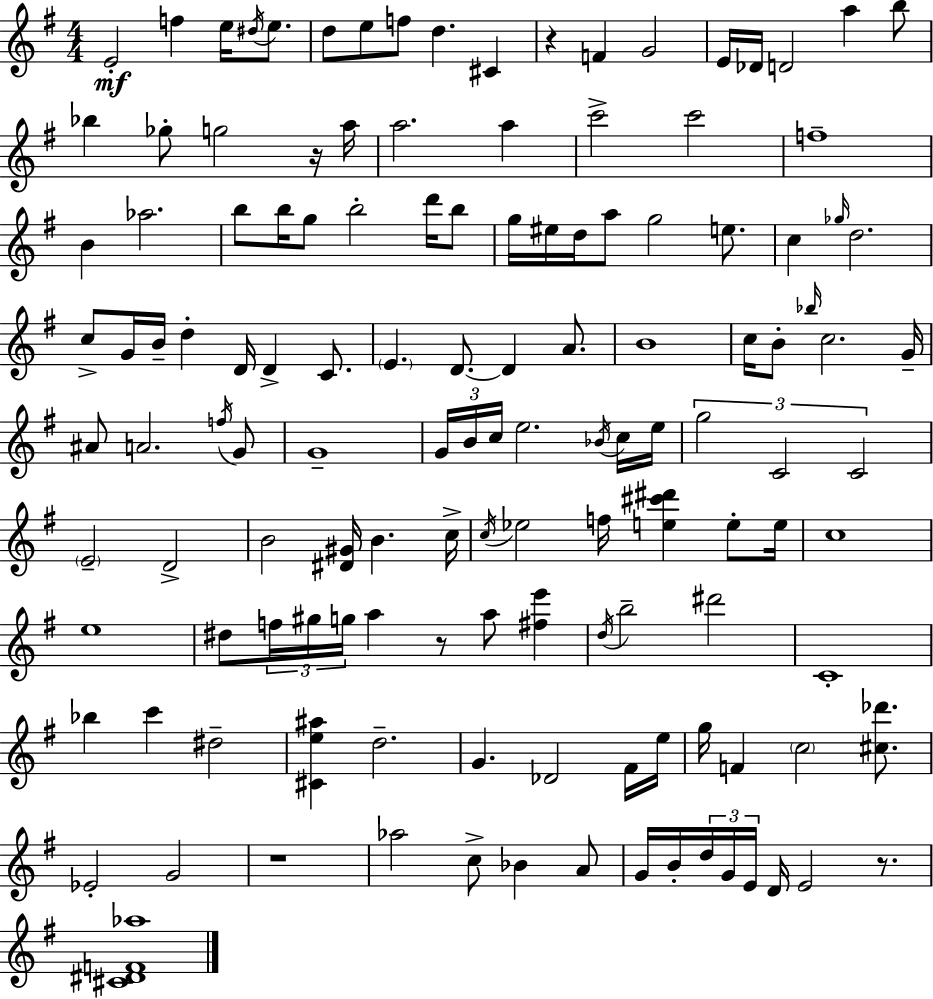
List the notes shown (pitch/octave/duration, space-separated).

E4/h F5/q E5/s {D#5/s} E5/e. D5/e E5/e F5/e D5/q. C#4/q R/q F4/q G4/h E4/s Db4/s D4/h A5/q B5/e Bb5/q Gb5/e G5/h R/s A5/s A5/h. A5/q C6/h C6/h F5/w B4/q Ab5/h. B5/e B5/s G5/e B5/h D6/s B5/e G5/s E#5/s D5/s A5/e G5/h E5/e. C5/q {Gb5/s} D5/h. C5/e G4/s B4/s D5/q D4/s D4/q C4/e. E4/q. D4/e. D4/q A4/e. B4/w C5/s B4/e {Bb5/s} C5/h. G4/s A#4/e A4/h. {F5/s} G4/e G4/w 3(G4/s B4/s C5/s) E5/h. {Bb4/s} C5/s E5/s 3(G5/h C4/h C4/h) E4/h D4/h B4/h [D#4,G#4]/s B4/q. C5/s {C5/s} Eb5/h F5/s [E5,C#6,D#6]/q E5/e E5/s C5/w E5/w D#5/e 3(F5/s G#5/s G5/s) A5/q R/e A5/e [F#5,E6]/q {D5/s} B5/h D#6/h C4/w Bb5/q C6/q D#5/h [C#4,E5,A#5]/q D5/h. G4/q. Db4/h F#4/s E5/s G5/s F4/q C5/h [C#5,Db6]/e. Eb4/h G4/h R/w Ab5/h C5/e Bb4/q A4/e G4/s B4/s 3(D5/s G4/s E4/s) D4/s E4/h R/e. [C#4,D#4,F4,Ab5]/w